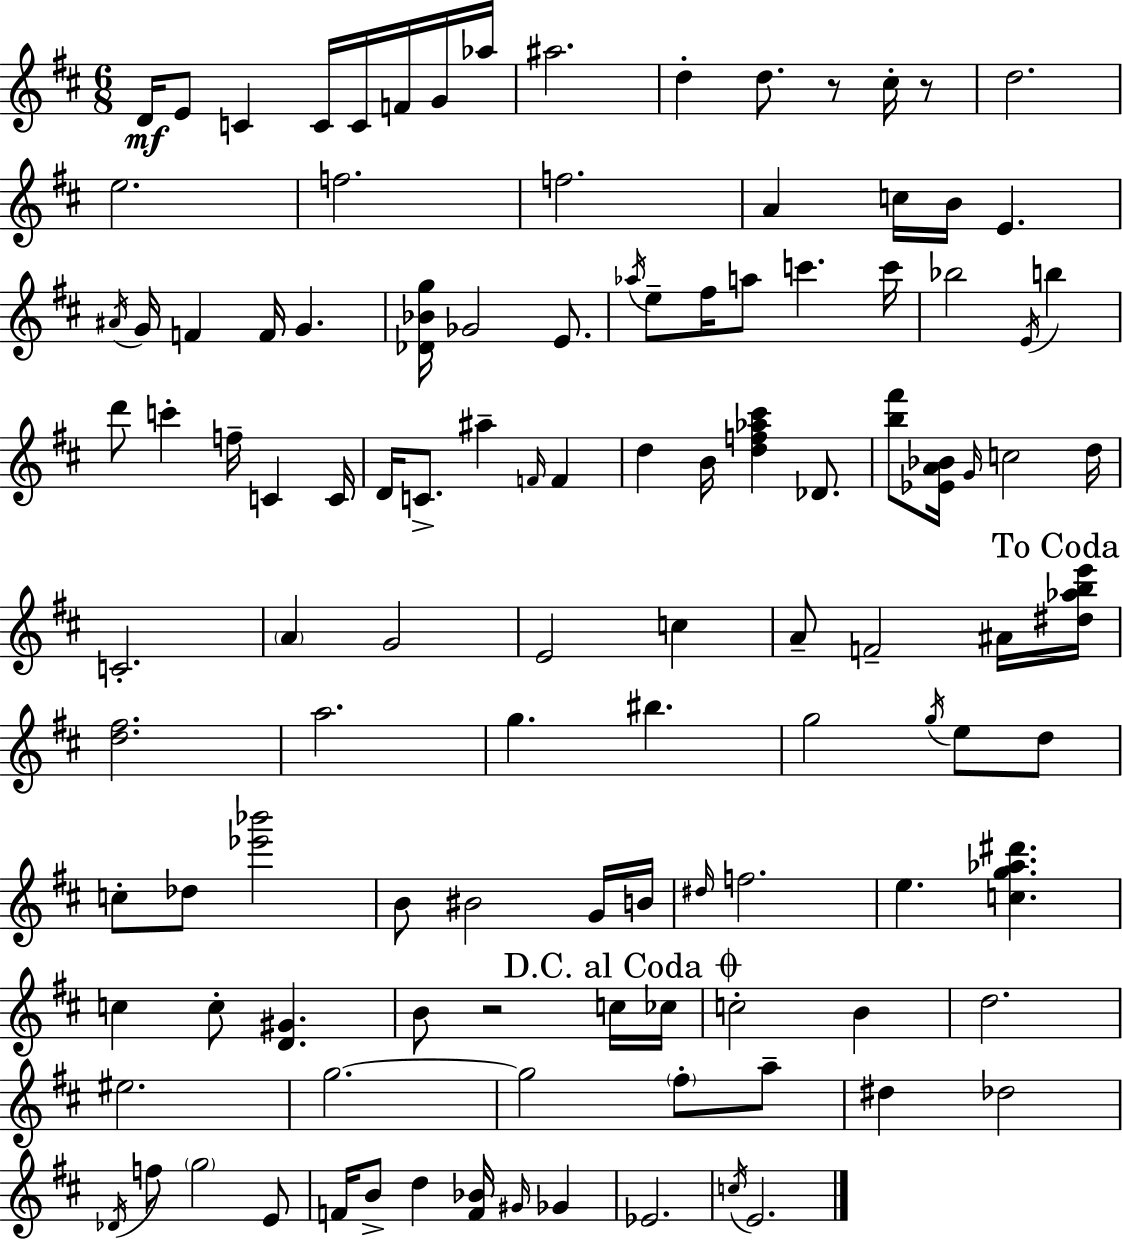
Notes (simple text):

D4/s E4/e C4/q C4/s C4/s F4/s G4/s Ab5/s A#5/h. D5/q D5/e. R/e C#5/s R/e D5/h. E5/h. F5/h. F5/h. A4/q C5/s B4/s E4/q. {A#4/s} G4/s F4/q F4/s G4/q. [Db4,Bb4,G5]/s Gb4/h E4/e. {Ab5/s} E5/e F#5/s A5/e C6/q. C6/s Bb5/h {E4/s} B5/q D6/e C6/q F5/s C4/q C4/s D4/s C4/e. A#5/q {F4/s} F4/q D5/q B4/s [D5,F5,Ab5,C#6]/q Db4/e. [B5,F#6]/e [Eb4,A4,Bb4]/s {G4/s} C5/h D5/s C4/h. A4/q G4/h E4/h C5/q A4/e F4/h A#4/s [D#5,Ab5,B5,E6]/s [D5,F#5]/h. A5/h. G5/q. B#5/q. G5/h {G5/s} E5/e D5/e C5/e Db5/e [Eb6,Bb6]/h B4/e B#4/h G4/s B4/s {D#5/s} F5/h. E5/q. [C5,G5,Ab5,D#6]/q. C5/q C5/e [D4,G#4]/q. B4/e R/h C5/s Cb5/s C5/h B4/q D5/h. E#5/h. G5/h. G5/h F#5/e A5/e D#5/q Db5/h {Db4/s} F5/e G5/h E4/e F4/s B4/e D5/q [F4,Bb4]/s {G#4/s} Gb4/q Eb4/h. {C5/s} E4/h.